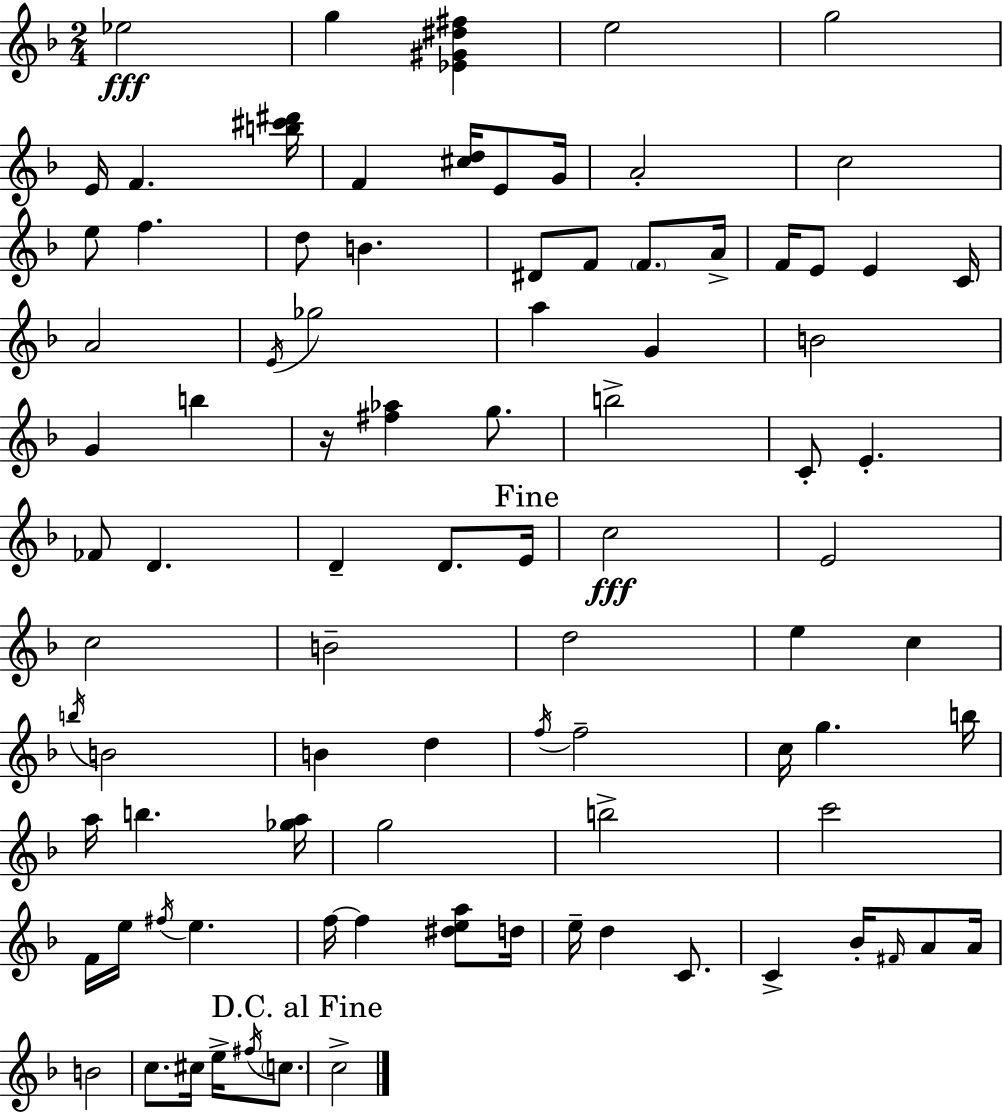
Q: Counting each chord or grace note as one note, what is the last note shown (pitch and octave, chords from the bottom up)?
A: C5